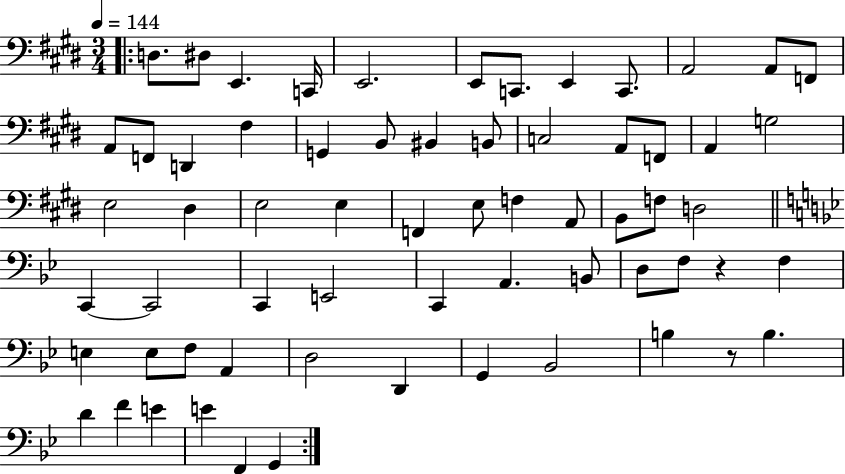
D3/e. D#3/e E2/q. C2/s E2/h. E2/e C2/e. E2/q C2/e. A2/h A2/e F2/e A2/e F2/e D2/q F#3/q G2/q B2/e B#2/q B2/e C3/h A2/e F2/e A2/q G3/h E3/h D#3/q E3/h E3/q F2/q E3/e F3/q A2/e B2/e F3/e D3/h C2/q C2/h C2/q E2/h C2/q A2/q. B2/e D3/e F3/e R/q F3/q E3/q E3/e F3/e A2/q D3/h D2/q G2/q Bb2/h B3/q R/e B3/q. D4/q F4/q E4/q E4/q F2/q G2/q